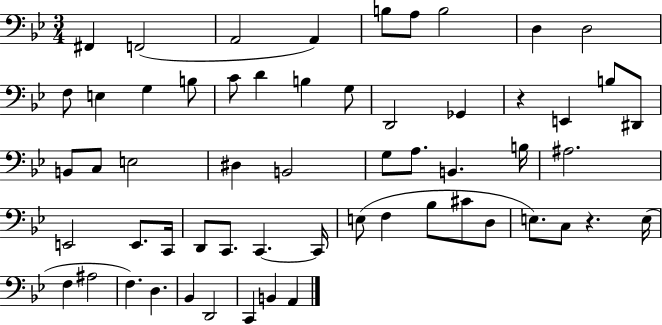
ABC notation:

X:1
T:
M:3/4
L:1/8
K:Bb clef=bass
^F,,2 (=F,,4 | A,,4 A,,2) | =B, A, =B,4 | D,2 D,4 |
F, =E,2 G,2 =B, | C D2 =B,2 G, | D,,4 _G,,2 | z2 =E,,2 =B, ^D,, |
=B,, C, =E,4 | ^D,2 =B,,4 | G, A,3/2 =B,,3 =B,/2 | ^A,6 |
=E,,4 =E,,3/2 C,,/2 | D,, C,,3/2 C,,3- C,,/2 | (=E, F,2 B, ^C D, | =E,3/2) C, z3 (=E,/2 |
F,2 ^A,4 | F,3) D,3 | B,,2 D,,4 | C,,2 =B,,2 A,,2 |]